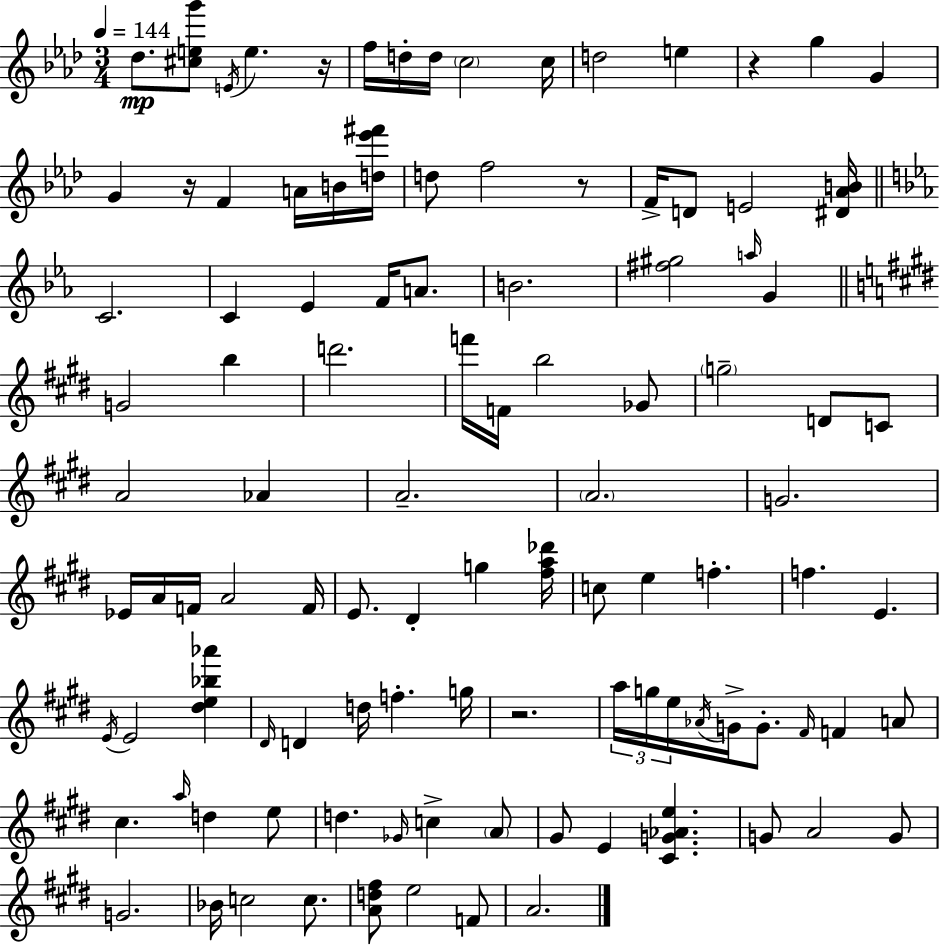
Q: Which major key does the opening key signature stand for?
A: Ab major